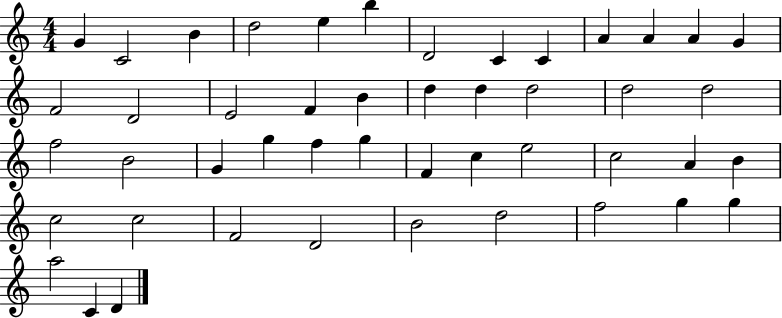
X:1
T:
M:4/4
L:1/8
K:C
G2 C4 B2 | d4 e2 b2 | D4 C2 C2 | A2 A2 A2 G2 |
F4 D4 | E4 F2 B2 | d2 d2 d4 | d4 d4 |
f4 B4 | G2 g2 f2 g2 | F2 c2 e4 | c4 A2 B2 |
c4 c4 | F4 D4 | B4 d4 | f4 g2 g2 |
a4 C2 D2 |]